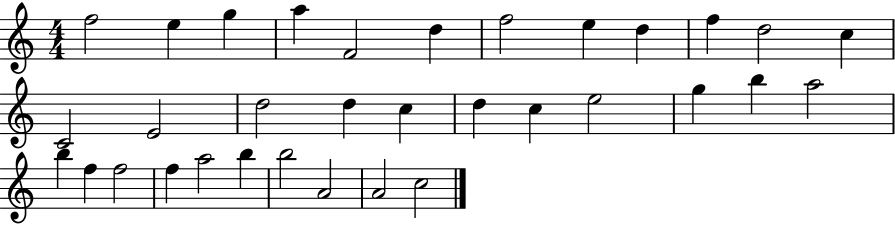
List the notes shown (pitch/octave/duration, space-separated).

F5/h E5/q G5/q A5/q F4/h D5/q F5/h E5/q D5/q F5/q D5/h C5/q C4/h E4/h D5/h D5/q C5/q D5/q C5/q E5/h G5/q B5/q A5/h B5/q F5/q F5/h F5/q A5/h B5/q B5/h A4/h A4/h C5/h